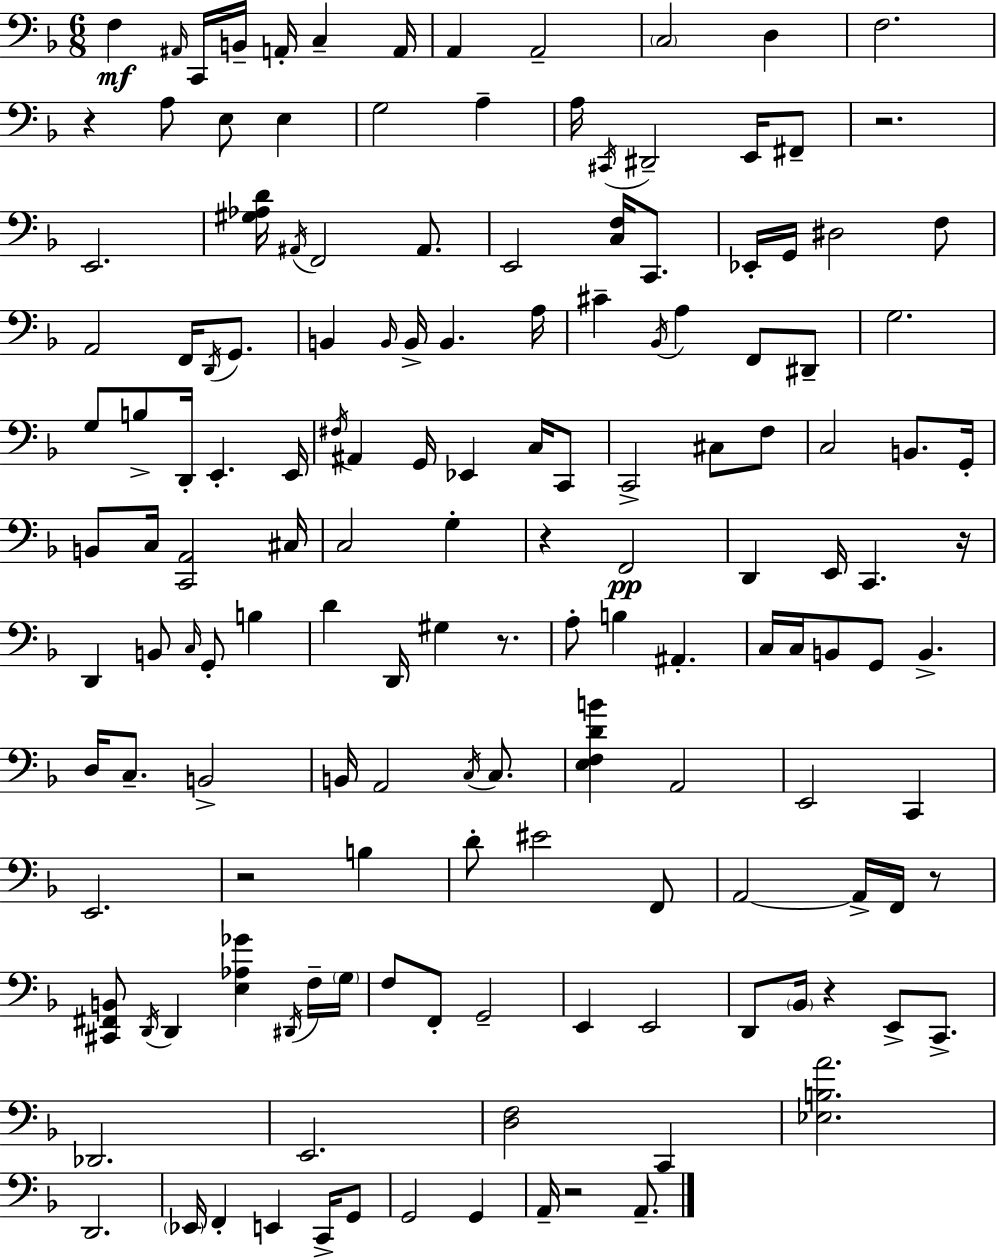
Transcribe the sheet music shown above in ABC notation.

X:1
T:
M:6/8
L:1/8
K:Dm clef=bass
!mf!F,2 {^A,,/2} C,,/2 !tenuto!=B,,/2 .=A,,/2 !tenuto!C,2 =A,,/2 | A,,2 !tenuto!A,,4 | C,4 D,2 | F,6 |
z2 A, E, E,2 | G,4 !tenuto!A,2 | A,/2 {/^C,,/2} !tenuto!^D,,4 E,,/2 !tenuto!^F,, | z6 |
E,,6 | [^G,_A,D]/2 {/^A,,/2} F,,4 ^A,,3/2 | E,,4 [C,F,]/2 C,,3/2 | ._E,,/2 G,,/2 ^D,4 F, |
A,,4 F,,/2 {/D,,/2} G,,3/2 | =B,,2 {=B,,/2} !accent!=B,,/2 =B,,3 A,/2 | !tenuto!^C2 {/B,,/2} A,2 F,, !tenuto!^D,, | G,6 |
G, !accent!=B, .D,,/2 .E,,3 E,,/2 | {/^F,/2} ^A,,2 G,,/2 _E,,2 C,/2 C,, | !accent!C,,4 ^C, F, | C,4 =B,,3/2 .G,,/2 |
=B,, C,/2 [C,,A,,]4 ^C,/2 | C,4 .G,2 | z2 !pp!F,,4 | D,,2 E,,/2 C,,3 z/2 |
D,,2 =B,, {C,/2} .G,, =B,2 | D2 D,,/2 ^G,2 z3/2 | .A, =B,2 .^A,,3 | C,/2 C,/2 =B,, G,, !accent!=B,,3 |
D,/2 !tenuto!C,3/2 !accent!=B,,4 | =B,,/2 A,,4 {/C,/2} C,3/2 | [E,F,D=B]2 A,,4 | E,,4 C,,2 |
E,,6 | z4 =B,2 | .D ^E4 F,, | A,,4- !accent!A,,/2 F,,/2 z |
[^C,,^F,,=B,,] {/D,,/2} D,,2 [E,_A,_G]2 {/^D,,/2} !tenuto!=F,/2 =G,/2 | F, .F,, !tenuto!G,,4 | E,,2 E,,4 | D,, B,,/2 z2 !accent!E,, !accent!C,,3/2 |
_D,,6 | E,,6 | [D,F,]4 C,,2 | [_E,=B,A]6 |
D,,6 | _E,,/2 .F,,2 =E,,2 !accent!C,,/2 G,, | G,,4 G,,2 | !tenuto!A,,/2 z4 !tenuto!A,,3/2 |]